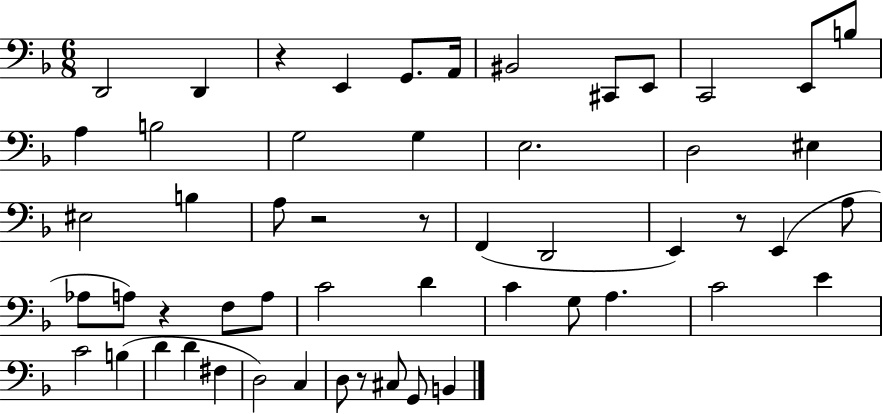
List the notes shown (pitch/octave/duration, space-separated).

D2/h D2/q R/q E2/q G2/e. A2/s B#2/h C#2/e E2/e C2/h E2/e B3/e A3/q B3/h G3/h G3/q E3/h. D3/h E#3/q E#3/h B3/q A3/e R/h R/e F2/q D2/h E2/q R/e E2/q A3/e Ab3/e A3/e R/q F3/e A3/e C4/h D4/q C4/q G3/e A3/q. C4/h E4/q C4/h B3/q D4/q D4/q F#3/q D3/h C3/q D3/e R/e C#3/e G2/e B2/q